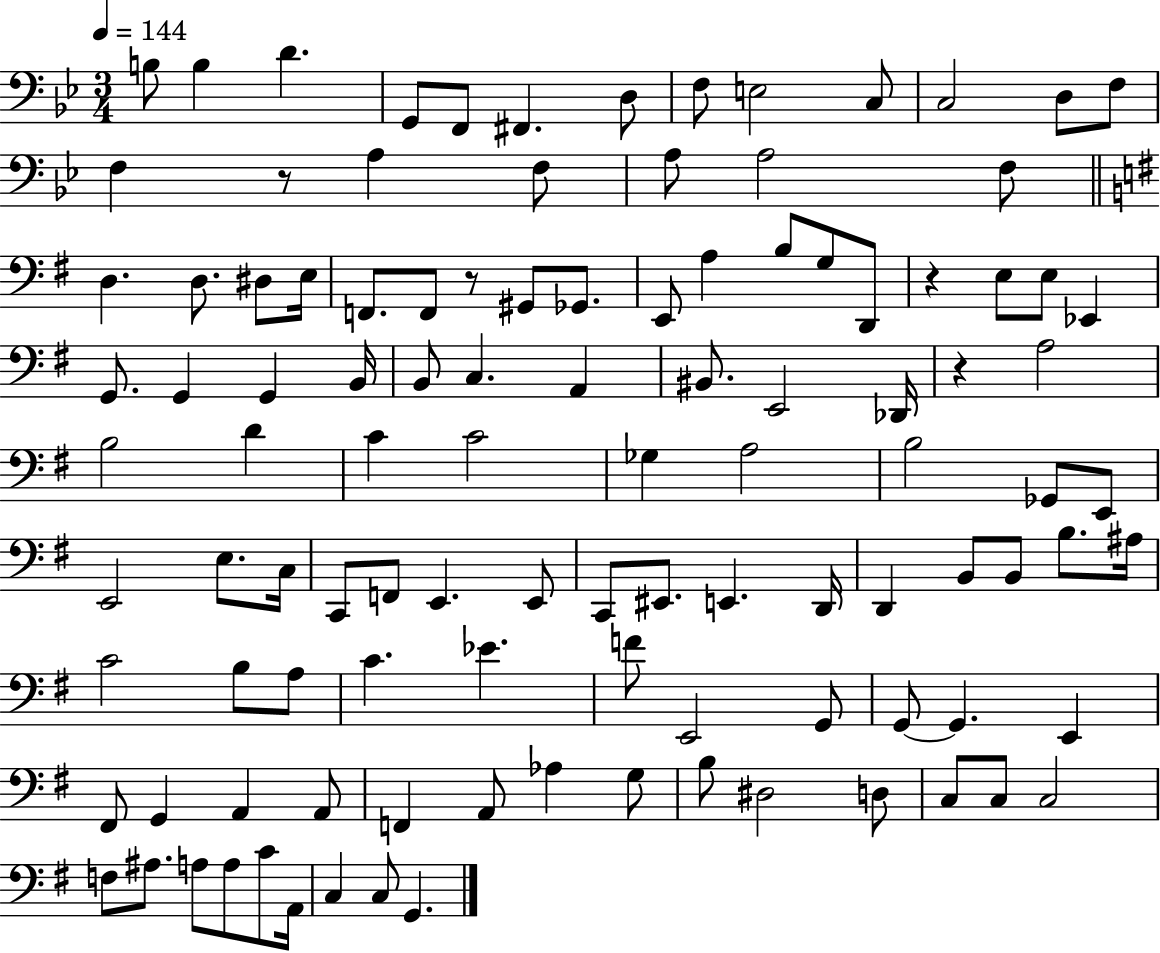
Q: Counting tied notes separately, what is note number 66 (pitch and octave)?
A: D2